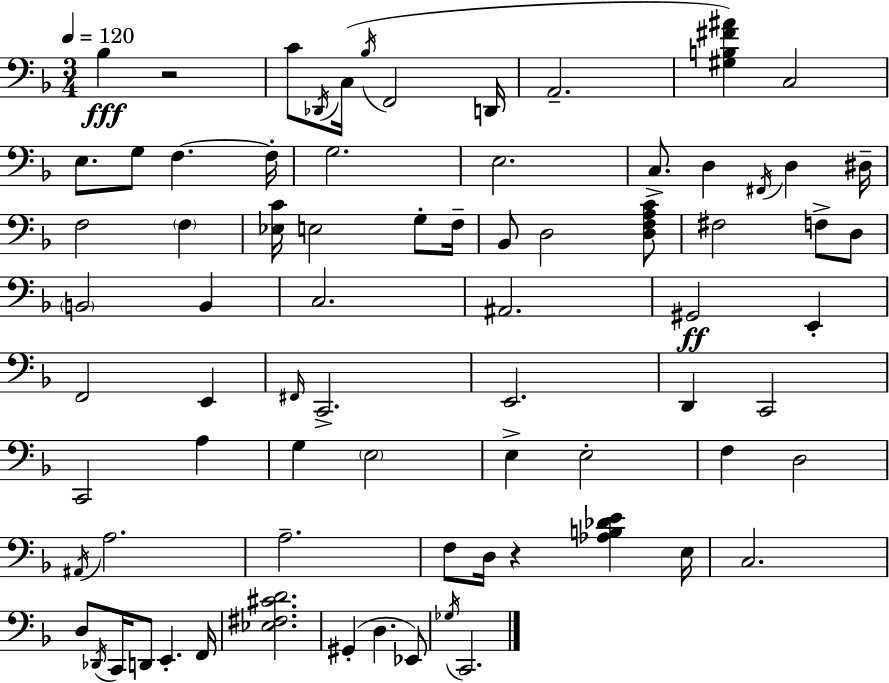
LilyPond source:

{
  \clef bass
  \numericTimeSignature
  \time 3/4
  \key d \minor
  \tempo 4 = 120
  bes4\fff r2 | c'8 \acciaccatura { des,16 } c16( \acciaccatura { bes16 } f,2 d,16 | a,2.-- | <gis b fis' ais'>4) c2 | \break e8. g8 f4.~ f16-. | g2. | e2. | c8.-> d4 \acciaccatura { fis,16 } d4 dis16-- | \break f2 \parenthesize f4 | <ees c'>16 e2 g8-. f16-- | bes,8 d2 <d f a c'>8 | fis2 f8-> d8 | \break \parenthesize b,2 b,4 | c2. | ais,2. | gis,2\ff e,4-. | \break f,2 e,4 | \grace { fis,16 } c,2.-> | e,2. | d,4 c,2 | \break c,2 a4 | g4 \parenthesize e2 | e4-> e2-. | f4 d2 | \break \acciaccatura { ais,16 } a2. | a2.-- | f8 d16 r4 <aes b des' e'>4 e16 | c2. | \break d8 \acciaccatura { des,16 } c,16 d,8 e,4.-. f,16 | <ees fis cis' d'>2. | gis,4-.( d4. ees,8) | \acciaccatura { ges16 } c,2. | \break \bar "|."
}